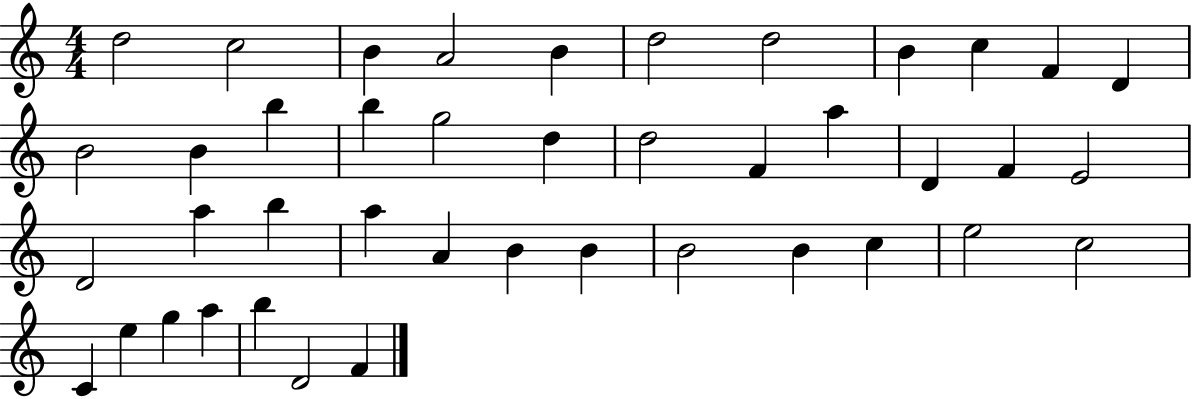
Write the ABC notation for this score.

X:1
T:
M:4/4
L:1/8
K:C
d4 c4 | B2 A4 B2 | d4 d4 | B2 c2 F2 D2 |
B4 B2 b2 | b2 g4 d2 | d4 F2 a2 | D2 F2 E4 |
D4 a2 b2 | a2 A2 B2 B2 | B4 B2 c2 | e4 c4 |
C2 e2 g2 a2 | b2 D4 F2 |]